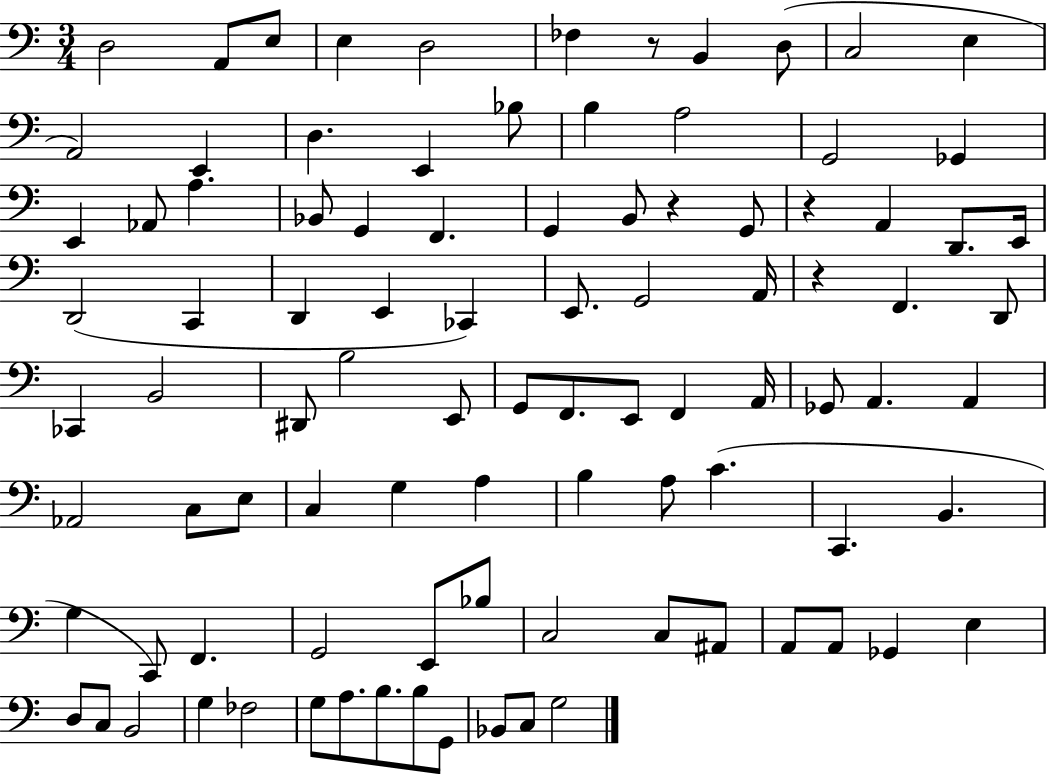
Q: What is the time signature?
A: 3/4